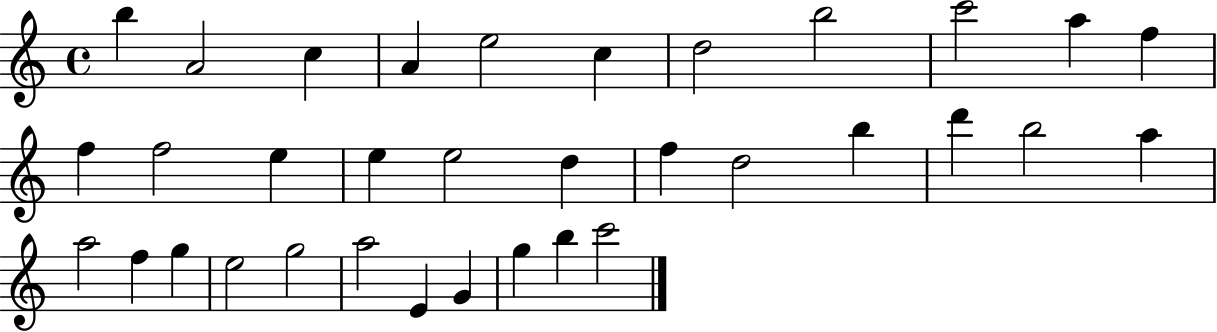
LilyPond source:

{
  \clef treble
  \time 4/4
  \defaultTimeSignature
  \key c \major
  b''4 a'2 c''4 | a'4 e''2 c''4 | d''2 b''2 | c'''2 a''4 f''4 | \break f''4 f''2 e''4 | e''4 e''2 d''4 | f''4 d''2 b''4 | d'''4 b''2 a''4 | \break a''2 f''4 g''4 | e''2 g''2 | a''2 e'4 g'4 | g''4 b''4 c'''2 | \break \bar "|."
}